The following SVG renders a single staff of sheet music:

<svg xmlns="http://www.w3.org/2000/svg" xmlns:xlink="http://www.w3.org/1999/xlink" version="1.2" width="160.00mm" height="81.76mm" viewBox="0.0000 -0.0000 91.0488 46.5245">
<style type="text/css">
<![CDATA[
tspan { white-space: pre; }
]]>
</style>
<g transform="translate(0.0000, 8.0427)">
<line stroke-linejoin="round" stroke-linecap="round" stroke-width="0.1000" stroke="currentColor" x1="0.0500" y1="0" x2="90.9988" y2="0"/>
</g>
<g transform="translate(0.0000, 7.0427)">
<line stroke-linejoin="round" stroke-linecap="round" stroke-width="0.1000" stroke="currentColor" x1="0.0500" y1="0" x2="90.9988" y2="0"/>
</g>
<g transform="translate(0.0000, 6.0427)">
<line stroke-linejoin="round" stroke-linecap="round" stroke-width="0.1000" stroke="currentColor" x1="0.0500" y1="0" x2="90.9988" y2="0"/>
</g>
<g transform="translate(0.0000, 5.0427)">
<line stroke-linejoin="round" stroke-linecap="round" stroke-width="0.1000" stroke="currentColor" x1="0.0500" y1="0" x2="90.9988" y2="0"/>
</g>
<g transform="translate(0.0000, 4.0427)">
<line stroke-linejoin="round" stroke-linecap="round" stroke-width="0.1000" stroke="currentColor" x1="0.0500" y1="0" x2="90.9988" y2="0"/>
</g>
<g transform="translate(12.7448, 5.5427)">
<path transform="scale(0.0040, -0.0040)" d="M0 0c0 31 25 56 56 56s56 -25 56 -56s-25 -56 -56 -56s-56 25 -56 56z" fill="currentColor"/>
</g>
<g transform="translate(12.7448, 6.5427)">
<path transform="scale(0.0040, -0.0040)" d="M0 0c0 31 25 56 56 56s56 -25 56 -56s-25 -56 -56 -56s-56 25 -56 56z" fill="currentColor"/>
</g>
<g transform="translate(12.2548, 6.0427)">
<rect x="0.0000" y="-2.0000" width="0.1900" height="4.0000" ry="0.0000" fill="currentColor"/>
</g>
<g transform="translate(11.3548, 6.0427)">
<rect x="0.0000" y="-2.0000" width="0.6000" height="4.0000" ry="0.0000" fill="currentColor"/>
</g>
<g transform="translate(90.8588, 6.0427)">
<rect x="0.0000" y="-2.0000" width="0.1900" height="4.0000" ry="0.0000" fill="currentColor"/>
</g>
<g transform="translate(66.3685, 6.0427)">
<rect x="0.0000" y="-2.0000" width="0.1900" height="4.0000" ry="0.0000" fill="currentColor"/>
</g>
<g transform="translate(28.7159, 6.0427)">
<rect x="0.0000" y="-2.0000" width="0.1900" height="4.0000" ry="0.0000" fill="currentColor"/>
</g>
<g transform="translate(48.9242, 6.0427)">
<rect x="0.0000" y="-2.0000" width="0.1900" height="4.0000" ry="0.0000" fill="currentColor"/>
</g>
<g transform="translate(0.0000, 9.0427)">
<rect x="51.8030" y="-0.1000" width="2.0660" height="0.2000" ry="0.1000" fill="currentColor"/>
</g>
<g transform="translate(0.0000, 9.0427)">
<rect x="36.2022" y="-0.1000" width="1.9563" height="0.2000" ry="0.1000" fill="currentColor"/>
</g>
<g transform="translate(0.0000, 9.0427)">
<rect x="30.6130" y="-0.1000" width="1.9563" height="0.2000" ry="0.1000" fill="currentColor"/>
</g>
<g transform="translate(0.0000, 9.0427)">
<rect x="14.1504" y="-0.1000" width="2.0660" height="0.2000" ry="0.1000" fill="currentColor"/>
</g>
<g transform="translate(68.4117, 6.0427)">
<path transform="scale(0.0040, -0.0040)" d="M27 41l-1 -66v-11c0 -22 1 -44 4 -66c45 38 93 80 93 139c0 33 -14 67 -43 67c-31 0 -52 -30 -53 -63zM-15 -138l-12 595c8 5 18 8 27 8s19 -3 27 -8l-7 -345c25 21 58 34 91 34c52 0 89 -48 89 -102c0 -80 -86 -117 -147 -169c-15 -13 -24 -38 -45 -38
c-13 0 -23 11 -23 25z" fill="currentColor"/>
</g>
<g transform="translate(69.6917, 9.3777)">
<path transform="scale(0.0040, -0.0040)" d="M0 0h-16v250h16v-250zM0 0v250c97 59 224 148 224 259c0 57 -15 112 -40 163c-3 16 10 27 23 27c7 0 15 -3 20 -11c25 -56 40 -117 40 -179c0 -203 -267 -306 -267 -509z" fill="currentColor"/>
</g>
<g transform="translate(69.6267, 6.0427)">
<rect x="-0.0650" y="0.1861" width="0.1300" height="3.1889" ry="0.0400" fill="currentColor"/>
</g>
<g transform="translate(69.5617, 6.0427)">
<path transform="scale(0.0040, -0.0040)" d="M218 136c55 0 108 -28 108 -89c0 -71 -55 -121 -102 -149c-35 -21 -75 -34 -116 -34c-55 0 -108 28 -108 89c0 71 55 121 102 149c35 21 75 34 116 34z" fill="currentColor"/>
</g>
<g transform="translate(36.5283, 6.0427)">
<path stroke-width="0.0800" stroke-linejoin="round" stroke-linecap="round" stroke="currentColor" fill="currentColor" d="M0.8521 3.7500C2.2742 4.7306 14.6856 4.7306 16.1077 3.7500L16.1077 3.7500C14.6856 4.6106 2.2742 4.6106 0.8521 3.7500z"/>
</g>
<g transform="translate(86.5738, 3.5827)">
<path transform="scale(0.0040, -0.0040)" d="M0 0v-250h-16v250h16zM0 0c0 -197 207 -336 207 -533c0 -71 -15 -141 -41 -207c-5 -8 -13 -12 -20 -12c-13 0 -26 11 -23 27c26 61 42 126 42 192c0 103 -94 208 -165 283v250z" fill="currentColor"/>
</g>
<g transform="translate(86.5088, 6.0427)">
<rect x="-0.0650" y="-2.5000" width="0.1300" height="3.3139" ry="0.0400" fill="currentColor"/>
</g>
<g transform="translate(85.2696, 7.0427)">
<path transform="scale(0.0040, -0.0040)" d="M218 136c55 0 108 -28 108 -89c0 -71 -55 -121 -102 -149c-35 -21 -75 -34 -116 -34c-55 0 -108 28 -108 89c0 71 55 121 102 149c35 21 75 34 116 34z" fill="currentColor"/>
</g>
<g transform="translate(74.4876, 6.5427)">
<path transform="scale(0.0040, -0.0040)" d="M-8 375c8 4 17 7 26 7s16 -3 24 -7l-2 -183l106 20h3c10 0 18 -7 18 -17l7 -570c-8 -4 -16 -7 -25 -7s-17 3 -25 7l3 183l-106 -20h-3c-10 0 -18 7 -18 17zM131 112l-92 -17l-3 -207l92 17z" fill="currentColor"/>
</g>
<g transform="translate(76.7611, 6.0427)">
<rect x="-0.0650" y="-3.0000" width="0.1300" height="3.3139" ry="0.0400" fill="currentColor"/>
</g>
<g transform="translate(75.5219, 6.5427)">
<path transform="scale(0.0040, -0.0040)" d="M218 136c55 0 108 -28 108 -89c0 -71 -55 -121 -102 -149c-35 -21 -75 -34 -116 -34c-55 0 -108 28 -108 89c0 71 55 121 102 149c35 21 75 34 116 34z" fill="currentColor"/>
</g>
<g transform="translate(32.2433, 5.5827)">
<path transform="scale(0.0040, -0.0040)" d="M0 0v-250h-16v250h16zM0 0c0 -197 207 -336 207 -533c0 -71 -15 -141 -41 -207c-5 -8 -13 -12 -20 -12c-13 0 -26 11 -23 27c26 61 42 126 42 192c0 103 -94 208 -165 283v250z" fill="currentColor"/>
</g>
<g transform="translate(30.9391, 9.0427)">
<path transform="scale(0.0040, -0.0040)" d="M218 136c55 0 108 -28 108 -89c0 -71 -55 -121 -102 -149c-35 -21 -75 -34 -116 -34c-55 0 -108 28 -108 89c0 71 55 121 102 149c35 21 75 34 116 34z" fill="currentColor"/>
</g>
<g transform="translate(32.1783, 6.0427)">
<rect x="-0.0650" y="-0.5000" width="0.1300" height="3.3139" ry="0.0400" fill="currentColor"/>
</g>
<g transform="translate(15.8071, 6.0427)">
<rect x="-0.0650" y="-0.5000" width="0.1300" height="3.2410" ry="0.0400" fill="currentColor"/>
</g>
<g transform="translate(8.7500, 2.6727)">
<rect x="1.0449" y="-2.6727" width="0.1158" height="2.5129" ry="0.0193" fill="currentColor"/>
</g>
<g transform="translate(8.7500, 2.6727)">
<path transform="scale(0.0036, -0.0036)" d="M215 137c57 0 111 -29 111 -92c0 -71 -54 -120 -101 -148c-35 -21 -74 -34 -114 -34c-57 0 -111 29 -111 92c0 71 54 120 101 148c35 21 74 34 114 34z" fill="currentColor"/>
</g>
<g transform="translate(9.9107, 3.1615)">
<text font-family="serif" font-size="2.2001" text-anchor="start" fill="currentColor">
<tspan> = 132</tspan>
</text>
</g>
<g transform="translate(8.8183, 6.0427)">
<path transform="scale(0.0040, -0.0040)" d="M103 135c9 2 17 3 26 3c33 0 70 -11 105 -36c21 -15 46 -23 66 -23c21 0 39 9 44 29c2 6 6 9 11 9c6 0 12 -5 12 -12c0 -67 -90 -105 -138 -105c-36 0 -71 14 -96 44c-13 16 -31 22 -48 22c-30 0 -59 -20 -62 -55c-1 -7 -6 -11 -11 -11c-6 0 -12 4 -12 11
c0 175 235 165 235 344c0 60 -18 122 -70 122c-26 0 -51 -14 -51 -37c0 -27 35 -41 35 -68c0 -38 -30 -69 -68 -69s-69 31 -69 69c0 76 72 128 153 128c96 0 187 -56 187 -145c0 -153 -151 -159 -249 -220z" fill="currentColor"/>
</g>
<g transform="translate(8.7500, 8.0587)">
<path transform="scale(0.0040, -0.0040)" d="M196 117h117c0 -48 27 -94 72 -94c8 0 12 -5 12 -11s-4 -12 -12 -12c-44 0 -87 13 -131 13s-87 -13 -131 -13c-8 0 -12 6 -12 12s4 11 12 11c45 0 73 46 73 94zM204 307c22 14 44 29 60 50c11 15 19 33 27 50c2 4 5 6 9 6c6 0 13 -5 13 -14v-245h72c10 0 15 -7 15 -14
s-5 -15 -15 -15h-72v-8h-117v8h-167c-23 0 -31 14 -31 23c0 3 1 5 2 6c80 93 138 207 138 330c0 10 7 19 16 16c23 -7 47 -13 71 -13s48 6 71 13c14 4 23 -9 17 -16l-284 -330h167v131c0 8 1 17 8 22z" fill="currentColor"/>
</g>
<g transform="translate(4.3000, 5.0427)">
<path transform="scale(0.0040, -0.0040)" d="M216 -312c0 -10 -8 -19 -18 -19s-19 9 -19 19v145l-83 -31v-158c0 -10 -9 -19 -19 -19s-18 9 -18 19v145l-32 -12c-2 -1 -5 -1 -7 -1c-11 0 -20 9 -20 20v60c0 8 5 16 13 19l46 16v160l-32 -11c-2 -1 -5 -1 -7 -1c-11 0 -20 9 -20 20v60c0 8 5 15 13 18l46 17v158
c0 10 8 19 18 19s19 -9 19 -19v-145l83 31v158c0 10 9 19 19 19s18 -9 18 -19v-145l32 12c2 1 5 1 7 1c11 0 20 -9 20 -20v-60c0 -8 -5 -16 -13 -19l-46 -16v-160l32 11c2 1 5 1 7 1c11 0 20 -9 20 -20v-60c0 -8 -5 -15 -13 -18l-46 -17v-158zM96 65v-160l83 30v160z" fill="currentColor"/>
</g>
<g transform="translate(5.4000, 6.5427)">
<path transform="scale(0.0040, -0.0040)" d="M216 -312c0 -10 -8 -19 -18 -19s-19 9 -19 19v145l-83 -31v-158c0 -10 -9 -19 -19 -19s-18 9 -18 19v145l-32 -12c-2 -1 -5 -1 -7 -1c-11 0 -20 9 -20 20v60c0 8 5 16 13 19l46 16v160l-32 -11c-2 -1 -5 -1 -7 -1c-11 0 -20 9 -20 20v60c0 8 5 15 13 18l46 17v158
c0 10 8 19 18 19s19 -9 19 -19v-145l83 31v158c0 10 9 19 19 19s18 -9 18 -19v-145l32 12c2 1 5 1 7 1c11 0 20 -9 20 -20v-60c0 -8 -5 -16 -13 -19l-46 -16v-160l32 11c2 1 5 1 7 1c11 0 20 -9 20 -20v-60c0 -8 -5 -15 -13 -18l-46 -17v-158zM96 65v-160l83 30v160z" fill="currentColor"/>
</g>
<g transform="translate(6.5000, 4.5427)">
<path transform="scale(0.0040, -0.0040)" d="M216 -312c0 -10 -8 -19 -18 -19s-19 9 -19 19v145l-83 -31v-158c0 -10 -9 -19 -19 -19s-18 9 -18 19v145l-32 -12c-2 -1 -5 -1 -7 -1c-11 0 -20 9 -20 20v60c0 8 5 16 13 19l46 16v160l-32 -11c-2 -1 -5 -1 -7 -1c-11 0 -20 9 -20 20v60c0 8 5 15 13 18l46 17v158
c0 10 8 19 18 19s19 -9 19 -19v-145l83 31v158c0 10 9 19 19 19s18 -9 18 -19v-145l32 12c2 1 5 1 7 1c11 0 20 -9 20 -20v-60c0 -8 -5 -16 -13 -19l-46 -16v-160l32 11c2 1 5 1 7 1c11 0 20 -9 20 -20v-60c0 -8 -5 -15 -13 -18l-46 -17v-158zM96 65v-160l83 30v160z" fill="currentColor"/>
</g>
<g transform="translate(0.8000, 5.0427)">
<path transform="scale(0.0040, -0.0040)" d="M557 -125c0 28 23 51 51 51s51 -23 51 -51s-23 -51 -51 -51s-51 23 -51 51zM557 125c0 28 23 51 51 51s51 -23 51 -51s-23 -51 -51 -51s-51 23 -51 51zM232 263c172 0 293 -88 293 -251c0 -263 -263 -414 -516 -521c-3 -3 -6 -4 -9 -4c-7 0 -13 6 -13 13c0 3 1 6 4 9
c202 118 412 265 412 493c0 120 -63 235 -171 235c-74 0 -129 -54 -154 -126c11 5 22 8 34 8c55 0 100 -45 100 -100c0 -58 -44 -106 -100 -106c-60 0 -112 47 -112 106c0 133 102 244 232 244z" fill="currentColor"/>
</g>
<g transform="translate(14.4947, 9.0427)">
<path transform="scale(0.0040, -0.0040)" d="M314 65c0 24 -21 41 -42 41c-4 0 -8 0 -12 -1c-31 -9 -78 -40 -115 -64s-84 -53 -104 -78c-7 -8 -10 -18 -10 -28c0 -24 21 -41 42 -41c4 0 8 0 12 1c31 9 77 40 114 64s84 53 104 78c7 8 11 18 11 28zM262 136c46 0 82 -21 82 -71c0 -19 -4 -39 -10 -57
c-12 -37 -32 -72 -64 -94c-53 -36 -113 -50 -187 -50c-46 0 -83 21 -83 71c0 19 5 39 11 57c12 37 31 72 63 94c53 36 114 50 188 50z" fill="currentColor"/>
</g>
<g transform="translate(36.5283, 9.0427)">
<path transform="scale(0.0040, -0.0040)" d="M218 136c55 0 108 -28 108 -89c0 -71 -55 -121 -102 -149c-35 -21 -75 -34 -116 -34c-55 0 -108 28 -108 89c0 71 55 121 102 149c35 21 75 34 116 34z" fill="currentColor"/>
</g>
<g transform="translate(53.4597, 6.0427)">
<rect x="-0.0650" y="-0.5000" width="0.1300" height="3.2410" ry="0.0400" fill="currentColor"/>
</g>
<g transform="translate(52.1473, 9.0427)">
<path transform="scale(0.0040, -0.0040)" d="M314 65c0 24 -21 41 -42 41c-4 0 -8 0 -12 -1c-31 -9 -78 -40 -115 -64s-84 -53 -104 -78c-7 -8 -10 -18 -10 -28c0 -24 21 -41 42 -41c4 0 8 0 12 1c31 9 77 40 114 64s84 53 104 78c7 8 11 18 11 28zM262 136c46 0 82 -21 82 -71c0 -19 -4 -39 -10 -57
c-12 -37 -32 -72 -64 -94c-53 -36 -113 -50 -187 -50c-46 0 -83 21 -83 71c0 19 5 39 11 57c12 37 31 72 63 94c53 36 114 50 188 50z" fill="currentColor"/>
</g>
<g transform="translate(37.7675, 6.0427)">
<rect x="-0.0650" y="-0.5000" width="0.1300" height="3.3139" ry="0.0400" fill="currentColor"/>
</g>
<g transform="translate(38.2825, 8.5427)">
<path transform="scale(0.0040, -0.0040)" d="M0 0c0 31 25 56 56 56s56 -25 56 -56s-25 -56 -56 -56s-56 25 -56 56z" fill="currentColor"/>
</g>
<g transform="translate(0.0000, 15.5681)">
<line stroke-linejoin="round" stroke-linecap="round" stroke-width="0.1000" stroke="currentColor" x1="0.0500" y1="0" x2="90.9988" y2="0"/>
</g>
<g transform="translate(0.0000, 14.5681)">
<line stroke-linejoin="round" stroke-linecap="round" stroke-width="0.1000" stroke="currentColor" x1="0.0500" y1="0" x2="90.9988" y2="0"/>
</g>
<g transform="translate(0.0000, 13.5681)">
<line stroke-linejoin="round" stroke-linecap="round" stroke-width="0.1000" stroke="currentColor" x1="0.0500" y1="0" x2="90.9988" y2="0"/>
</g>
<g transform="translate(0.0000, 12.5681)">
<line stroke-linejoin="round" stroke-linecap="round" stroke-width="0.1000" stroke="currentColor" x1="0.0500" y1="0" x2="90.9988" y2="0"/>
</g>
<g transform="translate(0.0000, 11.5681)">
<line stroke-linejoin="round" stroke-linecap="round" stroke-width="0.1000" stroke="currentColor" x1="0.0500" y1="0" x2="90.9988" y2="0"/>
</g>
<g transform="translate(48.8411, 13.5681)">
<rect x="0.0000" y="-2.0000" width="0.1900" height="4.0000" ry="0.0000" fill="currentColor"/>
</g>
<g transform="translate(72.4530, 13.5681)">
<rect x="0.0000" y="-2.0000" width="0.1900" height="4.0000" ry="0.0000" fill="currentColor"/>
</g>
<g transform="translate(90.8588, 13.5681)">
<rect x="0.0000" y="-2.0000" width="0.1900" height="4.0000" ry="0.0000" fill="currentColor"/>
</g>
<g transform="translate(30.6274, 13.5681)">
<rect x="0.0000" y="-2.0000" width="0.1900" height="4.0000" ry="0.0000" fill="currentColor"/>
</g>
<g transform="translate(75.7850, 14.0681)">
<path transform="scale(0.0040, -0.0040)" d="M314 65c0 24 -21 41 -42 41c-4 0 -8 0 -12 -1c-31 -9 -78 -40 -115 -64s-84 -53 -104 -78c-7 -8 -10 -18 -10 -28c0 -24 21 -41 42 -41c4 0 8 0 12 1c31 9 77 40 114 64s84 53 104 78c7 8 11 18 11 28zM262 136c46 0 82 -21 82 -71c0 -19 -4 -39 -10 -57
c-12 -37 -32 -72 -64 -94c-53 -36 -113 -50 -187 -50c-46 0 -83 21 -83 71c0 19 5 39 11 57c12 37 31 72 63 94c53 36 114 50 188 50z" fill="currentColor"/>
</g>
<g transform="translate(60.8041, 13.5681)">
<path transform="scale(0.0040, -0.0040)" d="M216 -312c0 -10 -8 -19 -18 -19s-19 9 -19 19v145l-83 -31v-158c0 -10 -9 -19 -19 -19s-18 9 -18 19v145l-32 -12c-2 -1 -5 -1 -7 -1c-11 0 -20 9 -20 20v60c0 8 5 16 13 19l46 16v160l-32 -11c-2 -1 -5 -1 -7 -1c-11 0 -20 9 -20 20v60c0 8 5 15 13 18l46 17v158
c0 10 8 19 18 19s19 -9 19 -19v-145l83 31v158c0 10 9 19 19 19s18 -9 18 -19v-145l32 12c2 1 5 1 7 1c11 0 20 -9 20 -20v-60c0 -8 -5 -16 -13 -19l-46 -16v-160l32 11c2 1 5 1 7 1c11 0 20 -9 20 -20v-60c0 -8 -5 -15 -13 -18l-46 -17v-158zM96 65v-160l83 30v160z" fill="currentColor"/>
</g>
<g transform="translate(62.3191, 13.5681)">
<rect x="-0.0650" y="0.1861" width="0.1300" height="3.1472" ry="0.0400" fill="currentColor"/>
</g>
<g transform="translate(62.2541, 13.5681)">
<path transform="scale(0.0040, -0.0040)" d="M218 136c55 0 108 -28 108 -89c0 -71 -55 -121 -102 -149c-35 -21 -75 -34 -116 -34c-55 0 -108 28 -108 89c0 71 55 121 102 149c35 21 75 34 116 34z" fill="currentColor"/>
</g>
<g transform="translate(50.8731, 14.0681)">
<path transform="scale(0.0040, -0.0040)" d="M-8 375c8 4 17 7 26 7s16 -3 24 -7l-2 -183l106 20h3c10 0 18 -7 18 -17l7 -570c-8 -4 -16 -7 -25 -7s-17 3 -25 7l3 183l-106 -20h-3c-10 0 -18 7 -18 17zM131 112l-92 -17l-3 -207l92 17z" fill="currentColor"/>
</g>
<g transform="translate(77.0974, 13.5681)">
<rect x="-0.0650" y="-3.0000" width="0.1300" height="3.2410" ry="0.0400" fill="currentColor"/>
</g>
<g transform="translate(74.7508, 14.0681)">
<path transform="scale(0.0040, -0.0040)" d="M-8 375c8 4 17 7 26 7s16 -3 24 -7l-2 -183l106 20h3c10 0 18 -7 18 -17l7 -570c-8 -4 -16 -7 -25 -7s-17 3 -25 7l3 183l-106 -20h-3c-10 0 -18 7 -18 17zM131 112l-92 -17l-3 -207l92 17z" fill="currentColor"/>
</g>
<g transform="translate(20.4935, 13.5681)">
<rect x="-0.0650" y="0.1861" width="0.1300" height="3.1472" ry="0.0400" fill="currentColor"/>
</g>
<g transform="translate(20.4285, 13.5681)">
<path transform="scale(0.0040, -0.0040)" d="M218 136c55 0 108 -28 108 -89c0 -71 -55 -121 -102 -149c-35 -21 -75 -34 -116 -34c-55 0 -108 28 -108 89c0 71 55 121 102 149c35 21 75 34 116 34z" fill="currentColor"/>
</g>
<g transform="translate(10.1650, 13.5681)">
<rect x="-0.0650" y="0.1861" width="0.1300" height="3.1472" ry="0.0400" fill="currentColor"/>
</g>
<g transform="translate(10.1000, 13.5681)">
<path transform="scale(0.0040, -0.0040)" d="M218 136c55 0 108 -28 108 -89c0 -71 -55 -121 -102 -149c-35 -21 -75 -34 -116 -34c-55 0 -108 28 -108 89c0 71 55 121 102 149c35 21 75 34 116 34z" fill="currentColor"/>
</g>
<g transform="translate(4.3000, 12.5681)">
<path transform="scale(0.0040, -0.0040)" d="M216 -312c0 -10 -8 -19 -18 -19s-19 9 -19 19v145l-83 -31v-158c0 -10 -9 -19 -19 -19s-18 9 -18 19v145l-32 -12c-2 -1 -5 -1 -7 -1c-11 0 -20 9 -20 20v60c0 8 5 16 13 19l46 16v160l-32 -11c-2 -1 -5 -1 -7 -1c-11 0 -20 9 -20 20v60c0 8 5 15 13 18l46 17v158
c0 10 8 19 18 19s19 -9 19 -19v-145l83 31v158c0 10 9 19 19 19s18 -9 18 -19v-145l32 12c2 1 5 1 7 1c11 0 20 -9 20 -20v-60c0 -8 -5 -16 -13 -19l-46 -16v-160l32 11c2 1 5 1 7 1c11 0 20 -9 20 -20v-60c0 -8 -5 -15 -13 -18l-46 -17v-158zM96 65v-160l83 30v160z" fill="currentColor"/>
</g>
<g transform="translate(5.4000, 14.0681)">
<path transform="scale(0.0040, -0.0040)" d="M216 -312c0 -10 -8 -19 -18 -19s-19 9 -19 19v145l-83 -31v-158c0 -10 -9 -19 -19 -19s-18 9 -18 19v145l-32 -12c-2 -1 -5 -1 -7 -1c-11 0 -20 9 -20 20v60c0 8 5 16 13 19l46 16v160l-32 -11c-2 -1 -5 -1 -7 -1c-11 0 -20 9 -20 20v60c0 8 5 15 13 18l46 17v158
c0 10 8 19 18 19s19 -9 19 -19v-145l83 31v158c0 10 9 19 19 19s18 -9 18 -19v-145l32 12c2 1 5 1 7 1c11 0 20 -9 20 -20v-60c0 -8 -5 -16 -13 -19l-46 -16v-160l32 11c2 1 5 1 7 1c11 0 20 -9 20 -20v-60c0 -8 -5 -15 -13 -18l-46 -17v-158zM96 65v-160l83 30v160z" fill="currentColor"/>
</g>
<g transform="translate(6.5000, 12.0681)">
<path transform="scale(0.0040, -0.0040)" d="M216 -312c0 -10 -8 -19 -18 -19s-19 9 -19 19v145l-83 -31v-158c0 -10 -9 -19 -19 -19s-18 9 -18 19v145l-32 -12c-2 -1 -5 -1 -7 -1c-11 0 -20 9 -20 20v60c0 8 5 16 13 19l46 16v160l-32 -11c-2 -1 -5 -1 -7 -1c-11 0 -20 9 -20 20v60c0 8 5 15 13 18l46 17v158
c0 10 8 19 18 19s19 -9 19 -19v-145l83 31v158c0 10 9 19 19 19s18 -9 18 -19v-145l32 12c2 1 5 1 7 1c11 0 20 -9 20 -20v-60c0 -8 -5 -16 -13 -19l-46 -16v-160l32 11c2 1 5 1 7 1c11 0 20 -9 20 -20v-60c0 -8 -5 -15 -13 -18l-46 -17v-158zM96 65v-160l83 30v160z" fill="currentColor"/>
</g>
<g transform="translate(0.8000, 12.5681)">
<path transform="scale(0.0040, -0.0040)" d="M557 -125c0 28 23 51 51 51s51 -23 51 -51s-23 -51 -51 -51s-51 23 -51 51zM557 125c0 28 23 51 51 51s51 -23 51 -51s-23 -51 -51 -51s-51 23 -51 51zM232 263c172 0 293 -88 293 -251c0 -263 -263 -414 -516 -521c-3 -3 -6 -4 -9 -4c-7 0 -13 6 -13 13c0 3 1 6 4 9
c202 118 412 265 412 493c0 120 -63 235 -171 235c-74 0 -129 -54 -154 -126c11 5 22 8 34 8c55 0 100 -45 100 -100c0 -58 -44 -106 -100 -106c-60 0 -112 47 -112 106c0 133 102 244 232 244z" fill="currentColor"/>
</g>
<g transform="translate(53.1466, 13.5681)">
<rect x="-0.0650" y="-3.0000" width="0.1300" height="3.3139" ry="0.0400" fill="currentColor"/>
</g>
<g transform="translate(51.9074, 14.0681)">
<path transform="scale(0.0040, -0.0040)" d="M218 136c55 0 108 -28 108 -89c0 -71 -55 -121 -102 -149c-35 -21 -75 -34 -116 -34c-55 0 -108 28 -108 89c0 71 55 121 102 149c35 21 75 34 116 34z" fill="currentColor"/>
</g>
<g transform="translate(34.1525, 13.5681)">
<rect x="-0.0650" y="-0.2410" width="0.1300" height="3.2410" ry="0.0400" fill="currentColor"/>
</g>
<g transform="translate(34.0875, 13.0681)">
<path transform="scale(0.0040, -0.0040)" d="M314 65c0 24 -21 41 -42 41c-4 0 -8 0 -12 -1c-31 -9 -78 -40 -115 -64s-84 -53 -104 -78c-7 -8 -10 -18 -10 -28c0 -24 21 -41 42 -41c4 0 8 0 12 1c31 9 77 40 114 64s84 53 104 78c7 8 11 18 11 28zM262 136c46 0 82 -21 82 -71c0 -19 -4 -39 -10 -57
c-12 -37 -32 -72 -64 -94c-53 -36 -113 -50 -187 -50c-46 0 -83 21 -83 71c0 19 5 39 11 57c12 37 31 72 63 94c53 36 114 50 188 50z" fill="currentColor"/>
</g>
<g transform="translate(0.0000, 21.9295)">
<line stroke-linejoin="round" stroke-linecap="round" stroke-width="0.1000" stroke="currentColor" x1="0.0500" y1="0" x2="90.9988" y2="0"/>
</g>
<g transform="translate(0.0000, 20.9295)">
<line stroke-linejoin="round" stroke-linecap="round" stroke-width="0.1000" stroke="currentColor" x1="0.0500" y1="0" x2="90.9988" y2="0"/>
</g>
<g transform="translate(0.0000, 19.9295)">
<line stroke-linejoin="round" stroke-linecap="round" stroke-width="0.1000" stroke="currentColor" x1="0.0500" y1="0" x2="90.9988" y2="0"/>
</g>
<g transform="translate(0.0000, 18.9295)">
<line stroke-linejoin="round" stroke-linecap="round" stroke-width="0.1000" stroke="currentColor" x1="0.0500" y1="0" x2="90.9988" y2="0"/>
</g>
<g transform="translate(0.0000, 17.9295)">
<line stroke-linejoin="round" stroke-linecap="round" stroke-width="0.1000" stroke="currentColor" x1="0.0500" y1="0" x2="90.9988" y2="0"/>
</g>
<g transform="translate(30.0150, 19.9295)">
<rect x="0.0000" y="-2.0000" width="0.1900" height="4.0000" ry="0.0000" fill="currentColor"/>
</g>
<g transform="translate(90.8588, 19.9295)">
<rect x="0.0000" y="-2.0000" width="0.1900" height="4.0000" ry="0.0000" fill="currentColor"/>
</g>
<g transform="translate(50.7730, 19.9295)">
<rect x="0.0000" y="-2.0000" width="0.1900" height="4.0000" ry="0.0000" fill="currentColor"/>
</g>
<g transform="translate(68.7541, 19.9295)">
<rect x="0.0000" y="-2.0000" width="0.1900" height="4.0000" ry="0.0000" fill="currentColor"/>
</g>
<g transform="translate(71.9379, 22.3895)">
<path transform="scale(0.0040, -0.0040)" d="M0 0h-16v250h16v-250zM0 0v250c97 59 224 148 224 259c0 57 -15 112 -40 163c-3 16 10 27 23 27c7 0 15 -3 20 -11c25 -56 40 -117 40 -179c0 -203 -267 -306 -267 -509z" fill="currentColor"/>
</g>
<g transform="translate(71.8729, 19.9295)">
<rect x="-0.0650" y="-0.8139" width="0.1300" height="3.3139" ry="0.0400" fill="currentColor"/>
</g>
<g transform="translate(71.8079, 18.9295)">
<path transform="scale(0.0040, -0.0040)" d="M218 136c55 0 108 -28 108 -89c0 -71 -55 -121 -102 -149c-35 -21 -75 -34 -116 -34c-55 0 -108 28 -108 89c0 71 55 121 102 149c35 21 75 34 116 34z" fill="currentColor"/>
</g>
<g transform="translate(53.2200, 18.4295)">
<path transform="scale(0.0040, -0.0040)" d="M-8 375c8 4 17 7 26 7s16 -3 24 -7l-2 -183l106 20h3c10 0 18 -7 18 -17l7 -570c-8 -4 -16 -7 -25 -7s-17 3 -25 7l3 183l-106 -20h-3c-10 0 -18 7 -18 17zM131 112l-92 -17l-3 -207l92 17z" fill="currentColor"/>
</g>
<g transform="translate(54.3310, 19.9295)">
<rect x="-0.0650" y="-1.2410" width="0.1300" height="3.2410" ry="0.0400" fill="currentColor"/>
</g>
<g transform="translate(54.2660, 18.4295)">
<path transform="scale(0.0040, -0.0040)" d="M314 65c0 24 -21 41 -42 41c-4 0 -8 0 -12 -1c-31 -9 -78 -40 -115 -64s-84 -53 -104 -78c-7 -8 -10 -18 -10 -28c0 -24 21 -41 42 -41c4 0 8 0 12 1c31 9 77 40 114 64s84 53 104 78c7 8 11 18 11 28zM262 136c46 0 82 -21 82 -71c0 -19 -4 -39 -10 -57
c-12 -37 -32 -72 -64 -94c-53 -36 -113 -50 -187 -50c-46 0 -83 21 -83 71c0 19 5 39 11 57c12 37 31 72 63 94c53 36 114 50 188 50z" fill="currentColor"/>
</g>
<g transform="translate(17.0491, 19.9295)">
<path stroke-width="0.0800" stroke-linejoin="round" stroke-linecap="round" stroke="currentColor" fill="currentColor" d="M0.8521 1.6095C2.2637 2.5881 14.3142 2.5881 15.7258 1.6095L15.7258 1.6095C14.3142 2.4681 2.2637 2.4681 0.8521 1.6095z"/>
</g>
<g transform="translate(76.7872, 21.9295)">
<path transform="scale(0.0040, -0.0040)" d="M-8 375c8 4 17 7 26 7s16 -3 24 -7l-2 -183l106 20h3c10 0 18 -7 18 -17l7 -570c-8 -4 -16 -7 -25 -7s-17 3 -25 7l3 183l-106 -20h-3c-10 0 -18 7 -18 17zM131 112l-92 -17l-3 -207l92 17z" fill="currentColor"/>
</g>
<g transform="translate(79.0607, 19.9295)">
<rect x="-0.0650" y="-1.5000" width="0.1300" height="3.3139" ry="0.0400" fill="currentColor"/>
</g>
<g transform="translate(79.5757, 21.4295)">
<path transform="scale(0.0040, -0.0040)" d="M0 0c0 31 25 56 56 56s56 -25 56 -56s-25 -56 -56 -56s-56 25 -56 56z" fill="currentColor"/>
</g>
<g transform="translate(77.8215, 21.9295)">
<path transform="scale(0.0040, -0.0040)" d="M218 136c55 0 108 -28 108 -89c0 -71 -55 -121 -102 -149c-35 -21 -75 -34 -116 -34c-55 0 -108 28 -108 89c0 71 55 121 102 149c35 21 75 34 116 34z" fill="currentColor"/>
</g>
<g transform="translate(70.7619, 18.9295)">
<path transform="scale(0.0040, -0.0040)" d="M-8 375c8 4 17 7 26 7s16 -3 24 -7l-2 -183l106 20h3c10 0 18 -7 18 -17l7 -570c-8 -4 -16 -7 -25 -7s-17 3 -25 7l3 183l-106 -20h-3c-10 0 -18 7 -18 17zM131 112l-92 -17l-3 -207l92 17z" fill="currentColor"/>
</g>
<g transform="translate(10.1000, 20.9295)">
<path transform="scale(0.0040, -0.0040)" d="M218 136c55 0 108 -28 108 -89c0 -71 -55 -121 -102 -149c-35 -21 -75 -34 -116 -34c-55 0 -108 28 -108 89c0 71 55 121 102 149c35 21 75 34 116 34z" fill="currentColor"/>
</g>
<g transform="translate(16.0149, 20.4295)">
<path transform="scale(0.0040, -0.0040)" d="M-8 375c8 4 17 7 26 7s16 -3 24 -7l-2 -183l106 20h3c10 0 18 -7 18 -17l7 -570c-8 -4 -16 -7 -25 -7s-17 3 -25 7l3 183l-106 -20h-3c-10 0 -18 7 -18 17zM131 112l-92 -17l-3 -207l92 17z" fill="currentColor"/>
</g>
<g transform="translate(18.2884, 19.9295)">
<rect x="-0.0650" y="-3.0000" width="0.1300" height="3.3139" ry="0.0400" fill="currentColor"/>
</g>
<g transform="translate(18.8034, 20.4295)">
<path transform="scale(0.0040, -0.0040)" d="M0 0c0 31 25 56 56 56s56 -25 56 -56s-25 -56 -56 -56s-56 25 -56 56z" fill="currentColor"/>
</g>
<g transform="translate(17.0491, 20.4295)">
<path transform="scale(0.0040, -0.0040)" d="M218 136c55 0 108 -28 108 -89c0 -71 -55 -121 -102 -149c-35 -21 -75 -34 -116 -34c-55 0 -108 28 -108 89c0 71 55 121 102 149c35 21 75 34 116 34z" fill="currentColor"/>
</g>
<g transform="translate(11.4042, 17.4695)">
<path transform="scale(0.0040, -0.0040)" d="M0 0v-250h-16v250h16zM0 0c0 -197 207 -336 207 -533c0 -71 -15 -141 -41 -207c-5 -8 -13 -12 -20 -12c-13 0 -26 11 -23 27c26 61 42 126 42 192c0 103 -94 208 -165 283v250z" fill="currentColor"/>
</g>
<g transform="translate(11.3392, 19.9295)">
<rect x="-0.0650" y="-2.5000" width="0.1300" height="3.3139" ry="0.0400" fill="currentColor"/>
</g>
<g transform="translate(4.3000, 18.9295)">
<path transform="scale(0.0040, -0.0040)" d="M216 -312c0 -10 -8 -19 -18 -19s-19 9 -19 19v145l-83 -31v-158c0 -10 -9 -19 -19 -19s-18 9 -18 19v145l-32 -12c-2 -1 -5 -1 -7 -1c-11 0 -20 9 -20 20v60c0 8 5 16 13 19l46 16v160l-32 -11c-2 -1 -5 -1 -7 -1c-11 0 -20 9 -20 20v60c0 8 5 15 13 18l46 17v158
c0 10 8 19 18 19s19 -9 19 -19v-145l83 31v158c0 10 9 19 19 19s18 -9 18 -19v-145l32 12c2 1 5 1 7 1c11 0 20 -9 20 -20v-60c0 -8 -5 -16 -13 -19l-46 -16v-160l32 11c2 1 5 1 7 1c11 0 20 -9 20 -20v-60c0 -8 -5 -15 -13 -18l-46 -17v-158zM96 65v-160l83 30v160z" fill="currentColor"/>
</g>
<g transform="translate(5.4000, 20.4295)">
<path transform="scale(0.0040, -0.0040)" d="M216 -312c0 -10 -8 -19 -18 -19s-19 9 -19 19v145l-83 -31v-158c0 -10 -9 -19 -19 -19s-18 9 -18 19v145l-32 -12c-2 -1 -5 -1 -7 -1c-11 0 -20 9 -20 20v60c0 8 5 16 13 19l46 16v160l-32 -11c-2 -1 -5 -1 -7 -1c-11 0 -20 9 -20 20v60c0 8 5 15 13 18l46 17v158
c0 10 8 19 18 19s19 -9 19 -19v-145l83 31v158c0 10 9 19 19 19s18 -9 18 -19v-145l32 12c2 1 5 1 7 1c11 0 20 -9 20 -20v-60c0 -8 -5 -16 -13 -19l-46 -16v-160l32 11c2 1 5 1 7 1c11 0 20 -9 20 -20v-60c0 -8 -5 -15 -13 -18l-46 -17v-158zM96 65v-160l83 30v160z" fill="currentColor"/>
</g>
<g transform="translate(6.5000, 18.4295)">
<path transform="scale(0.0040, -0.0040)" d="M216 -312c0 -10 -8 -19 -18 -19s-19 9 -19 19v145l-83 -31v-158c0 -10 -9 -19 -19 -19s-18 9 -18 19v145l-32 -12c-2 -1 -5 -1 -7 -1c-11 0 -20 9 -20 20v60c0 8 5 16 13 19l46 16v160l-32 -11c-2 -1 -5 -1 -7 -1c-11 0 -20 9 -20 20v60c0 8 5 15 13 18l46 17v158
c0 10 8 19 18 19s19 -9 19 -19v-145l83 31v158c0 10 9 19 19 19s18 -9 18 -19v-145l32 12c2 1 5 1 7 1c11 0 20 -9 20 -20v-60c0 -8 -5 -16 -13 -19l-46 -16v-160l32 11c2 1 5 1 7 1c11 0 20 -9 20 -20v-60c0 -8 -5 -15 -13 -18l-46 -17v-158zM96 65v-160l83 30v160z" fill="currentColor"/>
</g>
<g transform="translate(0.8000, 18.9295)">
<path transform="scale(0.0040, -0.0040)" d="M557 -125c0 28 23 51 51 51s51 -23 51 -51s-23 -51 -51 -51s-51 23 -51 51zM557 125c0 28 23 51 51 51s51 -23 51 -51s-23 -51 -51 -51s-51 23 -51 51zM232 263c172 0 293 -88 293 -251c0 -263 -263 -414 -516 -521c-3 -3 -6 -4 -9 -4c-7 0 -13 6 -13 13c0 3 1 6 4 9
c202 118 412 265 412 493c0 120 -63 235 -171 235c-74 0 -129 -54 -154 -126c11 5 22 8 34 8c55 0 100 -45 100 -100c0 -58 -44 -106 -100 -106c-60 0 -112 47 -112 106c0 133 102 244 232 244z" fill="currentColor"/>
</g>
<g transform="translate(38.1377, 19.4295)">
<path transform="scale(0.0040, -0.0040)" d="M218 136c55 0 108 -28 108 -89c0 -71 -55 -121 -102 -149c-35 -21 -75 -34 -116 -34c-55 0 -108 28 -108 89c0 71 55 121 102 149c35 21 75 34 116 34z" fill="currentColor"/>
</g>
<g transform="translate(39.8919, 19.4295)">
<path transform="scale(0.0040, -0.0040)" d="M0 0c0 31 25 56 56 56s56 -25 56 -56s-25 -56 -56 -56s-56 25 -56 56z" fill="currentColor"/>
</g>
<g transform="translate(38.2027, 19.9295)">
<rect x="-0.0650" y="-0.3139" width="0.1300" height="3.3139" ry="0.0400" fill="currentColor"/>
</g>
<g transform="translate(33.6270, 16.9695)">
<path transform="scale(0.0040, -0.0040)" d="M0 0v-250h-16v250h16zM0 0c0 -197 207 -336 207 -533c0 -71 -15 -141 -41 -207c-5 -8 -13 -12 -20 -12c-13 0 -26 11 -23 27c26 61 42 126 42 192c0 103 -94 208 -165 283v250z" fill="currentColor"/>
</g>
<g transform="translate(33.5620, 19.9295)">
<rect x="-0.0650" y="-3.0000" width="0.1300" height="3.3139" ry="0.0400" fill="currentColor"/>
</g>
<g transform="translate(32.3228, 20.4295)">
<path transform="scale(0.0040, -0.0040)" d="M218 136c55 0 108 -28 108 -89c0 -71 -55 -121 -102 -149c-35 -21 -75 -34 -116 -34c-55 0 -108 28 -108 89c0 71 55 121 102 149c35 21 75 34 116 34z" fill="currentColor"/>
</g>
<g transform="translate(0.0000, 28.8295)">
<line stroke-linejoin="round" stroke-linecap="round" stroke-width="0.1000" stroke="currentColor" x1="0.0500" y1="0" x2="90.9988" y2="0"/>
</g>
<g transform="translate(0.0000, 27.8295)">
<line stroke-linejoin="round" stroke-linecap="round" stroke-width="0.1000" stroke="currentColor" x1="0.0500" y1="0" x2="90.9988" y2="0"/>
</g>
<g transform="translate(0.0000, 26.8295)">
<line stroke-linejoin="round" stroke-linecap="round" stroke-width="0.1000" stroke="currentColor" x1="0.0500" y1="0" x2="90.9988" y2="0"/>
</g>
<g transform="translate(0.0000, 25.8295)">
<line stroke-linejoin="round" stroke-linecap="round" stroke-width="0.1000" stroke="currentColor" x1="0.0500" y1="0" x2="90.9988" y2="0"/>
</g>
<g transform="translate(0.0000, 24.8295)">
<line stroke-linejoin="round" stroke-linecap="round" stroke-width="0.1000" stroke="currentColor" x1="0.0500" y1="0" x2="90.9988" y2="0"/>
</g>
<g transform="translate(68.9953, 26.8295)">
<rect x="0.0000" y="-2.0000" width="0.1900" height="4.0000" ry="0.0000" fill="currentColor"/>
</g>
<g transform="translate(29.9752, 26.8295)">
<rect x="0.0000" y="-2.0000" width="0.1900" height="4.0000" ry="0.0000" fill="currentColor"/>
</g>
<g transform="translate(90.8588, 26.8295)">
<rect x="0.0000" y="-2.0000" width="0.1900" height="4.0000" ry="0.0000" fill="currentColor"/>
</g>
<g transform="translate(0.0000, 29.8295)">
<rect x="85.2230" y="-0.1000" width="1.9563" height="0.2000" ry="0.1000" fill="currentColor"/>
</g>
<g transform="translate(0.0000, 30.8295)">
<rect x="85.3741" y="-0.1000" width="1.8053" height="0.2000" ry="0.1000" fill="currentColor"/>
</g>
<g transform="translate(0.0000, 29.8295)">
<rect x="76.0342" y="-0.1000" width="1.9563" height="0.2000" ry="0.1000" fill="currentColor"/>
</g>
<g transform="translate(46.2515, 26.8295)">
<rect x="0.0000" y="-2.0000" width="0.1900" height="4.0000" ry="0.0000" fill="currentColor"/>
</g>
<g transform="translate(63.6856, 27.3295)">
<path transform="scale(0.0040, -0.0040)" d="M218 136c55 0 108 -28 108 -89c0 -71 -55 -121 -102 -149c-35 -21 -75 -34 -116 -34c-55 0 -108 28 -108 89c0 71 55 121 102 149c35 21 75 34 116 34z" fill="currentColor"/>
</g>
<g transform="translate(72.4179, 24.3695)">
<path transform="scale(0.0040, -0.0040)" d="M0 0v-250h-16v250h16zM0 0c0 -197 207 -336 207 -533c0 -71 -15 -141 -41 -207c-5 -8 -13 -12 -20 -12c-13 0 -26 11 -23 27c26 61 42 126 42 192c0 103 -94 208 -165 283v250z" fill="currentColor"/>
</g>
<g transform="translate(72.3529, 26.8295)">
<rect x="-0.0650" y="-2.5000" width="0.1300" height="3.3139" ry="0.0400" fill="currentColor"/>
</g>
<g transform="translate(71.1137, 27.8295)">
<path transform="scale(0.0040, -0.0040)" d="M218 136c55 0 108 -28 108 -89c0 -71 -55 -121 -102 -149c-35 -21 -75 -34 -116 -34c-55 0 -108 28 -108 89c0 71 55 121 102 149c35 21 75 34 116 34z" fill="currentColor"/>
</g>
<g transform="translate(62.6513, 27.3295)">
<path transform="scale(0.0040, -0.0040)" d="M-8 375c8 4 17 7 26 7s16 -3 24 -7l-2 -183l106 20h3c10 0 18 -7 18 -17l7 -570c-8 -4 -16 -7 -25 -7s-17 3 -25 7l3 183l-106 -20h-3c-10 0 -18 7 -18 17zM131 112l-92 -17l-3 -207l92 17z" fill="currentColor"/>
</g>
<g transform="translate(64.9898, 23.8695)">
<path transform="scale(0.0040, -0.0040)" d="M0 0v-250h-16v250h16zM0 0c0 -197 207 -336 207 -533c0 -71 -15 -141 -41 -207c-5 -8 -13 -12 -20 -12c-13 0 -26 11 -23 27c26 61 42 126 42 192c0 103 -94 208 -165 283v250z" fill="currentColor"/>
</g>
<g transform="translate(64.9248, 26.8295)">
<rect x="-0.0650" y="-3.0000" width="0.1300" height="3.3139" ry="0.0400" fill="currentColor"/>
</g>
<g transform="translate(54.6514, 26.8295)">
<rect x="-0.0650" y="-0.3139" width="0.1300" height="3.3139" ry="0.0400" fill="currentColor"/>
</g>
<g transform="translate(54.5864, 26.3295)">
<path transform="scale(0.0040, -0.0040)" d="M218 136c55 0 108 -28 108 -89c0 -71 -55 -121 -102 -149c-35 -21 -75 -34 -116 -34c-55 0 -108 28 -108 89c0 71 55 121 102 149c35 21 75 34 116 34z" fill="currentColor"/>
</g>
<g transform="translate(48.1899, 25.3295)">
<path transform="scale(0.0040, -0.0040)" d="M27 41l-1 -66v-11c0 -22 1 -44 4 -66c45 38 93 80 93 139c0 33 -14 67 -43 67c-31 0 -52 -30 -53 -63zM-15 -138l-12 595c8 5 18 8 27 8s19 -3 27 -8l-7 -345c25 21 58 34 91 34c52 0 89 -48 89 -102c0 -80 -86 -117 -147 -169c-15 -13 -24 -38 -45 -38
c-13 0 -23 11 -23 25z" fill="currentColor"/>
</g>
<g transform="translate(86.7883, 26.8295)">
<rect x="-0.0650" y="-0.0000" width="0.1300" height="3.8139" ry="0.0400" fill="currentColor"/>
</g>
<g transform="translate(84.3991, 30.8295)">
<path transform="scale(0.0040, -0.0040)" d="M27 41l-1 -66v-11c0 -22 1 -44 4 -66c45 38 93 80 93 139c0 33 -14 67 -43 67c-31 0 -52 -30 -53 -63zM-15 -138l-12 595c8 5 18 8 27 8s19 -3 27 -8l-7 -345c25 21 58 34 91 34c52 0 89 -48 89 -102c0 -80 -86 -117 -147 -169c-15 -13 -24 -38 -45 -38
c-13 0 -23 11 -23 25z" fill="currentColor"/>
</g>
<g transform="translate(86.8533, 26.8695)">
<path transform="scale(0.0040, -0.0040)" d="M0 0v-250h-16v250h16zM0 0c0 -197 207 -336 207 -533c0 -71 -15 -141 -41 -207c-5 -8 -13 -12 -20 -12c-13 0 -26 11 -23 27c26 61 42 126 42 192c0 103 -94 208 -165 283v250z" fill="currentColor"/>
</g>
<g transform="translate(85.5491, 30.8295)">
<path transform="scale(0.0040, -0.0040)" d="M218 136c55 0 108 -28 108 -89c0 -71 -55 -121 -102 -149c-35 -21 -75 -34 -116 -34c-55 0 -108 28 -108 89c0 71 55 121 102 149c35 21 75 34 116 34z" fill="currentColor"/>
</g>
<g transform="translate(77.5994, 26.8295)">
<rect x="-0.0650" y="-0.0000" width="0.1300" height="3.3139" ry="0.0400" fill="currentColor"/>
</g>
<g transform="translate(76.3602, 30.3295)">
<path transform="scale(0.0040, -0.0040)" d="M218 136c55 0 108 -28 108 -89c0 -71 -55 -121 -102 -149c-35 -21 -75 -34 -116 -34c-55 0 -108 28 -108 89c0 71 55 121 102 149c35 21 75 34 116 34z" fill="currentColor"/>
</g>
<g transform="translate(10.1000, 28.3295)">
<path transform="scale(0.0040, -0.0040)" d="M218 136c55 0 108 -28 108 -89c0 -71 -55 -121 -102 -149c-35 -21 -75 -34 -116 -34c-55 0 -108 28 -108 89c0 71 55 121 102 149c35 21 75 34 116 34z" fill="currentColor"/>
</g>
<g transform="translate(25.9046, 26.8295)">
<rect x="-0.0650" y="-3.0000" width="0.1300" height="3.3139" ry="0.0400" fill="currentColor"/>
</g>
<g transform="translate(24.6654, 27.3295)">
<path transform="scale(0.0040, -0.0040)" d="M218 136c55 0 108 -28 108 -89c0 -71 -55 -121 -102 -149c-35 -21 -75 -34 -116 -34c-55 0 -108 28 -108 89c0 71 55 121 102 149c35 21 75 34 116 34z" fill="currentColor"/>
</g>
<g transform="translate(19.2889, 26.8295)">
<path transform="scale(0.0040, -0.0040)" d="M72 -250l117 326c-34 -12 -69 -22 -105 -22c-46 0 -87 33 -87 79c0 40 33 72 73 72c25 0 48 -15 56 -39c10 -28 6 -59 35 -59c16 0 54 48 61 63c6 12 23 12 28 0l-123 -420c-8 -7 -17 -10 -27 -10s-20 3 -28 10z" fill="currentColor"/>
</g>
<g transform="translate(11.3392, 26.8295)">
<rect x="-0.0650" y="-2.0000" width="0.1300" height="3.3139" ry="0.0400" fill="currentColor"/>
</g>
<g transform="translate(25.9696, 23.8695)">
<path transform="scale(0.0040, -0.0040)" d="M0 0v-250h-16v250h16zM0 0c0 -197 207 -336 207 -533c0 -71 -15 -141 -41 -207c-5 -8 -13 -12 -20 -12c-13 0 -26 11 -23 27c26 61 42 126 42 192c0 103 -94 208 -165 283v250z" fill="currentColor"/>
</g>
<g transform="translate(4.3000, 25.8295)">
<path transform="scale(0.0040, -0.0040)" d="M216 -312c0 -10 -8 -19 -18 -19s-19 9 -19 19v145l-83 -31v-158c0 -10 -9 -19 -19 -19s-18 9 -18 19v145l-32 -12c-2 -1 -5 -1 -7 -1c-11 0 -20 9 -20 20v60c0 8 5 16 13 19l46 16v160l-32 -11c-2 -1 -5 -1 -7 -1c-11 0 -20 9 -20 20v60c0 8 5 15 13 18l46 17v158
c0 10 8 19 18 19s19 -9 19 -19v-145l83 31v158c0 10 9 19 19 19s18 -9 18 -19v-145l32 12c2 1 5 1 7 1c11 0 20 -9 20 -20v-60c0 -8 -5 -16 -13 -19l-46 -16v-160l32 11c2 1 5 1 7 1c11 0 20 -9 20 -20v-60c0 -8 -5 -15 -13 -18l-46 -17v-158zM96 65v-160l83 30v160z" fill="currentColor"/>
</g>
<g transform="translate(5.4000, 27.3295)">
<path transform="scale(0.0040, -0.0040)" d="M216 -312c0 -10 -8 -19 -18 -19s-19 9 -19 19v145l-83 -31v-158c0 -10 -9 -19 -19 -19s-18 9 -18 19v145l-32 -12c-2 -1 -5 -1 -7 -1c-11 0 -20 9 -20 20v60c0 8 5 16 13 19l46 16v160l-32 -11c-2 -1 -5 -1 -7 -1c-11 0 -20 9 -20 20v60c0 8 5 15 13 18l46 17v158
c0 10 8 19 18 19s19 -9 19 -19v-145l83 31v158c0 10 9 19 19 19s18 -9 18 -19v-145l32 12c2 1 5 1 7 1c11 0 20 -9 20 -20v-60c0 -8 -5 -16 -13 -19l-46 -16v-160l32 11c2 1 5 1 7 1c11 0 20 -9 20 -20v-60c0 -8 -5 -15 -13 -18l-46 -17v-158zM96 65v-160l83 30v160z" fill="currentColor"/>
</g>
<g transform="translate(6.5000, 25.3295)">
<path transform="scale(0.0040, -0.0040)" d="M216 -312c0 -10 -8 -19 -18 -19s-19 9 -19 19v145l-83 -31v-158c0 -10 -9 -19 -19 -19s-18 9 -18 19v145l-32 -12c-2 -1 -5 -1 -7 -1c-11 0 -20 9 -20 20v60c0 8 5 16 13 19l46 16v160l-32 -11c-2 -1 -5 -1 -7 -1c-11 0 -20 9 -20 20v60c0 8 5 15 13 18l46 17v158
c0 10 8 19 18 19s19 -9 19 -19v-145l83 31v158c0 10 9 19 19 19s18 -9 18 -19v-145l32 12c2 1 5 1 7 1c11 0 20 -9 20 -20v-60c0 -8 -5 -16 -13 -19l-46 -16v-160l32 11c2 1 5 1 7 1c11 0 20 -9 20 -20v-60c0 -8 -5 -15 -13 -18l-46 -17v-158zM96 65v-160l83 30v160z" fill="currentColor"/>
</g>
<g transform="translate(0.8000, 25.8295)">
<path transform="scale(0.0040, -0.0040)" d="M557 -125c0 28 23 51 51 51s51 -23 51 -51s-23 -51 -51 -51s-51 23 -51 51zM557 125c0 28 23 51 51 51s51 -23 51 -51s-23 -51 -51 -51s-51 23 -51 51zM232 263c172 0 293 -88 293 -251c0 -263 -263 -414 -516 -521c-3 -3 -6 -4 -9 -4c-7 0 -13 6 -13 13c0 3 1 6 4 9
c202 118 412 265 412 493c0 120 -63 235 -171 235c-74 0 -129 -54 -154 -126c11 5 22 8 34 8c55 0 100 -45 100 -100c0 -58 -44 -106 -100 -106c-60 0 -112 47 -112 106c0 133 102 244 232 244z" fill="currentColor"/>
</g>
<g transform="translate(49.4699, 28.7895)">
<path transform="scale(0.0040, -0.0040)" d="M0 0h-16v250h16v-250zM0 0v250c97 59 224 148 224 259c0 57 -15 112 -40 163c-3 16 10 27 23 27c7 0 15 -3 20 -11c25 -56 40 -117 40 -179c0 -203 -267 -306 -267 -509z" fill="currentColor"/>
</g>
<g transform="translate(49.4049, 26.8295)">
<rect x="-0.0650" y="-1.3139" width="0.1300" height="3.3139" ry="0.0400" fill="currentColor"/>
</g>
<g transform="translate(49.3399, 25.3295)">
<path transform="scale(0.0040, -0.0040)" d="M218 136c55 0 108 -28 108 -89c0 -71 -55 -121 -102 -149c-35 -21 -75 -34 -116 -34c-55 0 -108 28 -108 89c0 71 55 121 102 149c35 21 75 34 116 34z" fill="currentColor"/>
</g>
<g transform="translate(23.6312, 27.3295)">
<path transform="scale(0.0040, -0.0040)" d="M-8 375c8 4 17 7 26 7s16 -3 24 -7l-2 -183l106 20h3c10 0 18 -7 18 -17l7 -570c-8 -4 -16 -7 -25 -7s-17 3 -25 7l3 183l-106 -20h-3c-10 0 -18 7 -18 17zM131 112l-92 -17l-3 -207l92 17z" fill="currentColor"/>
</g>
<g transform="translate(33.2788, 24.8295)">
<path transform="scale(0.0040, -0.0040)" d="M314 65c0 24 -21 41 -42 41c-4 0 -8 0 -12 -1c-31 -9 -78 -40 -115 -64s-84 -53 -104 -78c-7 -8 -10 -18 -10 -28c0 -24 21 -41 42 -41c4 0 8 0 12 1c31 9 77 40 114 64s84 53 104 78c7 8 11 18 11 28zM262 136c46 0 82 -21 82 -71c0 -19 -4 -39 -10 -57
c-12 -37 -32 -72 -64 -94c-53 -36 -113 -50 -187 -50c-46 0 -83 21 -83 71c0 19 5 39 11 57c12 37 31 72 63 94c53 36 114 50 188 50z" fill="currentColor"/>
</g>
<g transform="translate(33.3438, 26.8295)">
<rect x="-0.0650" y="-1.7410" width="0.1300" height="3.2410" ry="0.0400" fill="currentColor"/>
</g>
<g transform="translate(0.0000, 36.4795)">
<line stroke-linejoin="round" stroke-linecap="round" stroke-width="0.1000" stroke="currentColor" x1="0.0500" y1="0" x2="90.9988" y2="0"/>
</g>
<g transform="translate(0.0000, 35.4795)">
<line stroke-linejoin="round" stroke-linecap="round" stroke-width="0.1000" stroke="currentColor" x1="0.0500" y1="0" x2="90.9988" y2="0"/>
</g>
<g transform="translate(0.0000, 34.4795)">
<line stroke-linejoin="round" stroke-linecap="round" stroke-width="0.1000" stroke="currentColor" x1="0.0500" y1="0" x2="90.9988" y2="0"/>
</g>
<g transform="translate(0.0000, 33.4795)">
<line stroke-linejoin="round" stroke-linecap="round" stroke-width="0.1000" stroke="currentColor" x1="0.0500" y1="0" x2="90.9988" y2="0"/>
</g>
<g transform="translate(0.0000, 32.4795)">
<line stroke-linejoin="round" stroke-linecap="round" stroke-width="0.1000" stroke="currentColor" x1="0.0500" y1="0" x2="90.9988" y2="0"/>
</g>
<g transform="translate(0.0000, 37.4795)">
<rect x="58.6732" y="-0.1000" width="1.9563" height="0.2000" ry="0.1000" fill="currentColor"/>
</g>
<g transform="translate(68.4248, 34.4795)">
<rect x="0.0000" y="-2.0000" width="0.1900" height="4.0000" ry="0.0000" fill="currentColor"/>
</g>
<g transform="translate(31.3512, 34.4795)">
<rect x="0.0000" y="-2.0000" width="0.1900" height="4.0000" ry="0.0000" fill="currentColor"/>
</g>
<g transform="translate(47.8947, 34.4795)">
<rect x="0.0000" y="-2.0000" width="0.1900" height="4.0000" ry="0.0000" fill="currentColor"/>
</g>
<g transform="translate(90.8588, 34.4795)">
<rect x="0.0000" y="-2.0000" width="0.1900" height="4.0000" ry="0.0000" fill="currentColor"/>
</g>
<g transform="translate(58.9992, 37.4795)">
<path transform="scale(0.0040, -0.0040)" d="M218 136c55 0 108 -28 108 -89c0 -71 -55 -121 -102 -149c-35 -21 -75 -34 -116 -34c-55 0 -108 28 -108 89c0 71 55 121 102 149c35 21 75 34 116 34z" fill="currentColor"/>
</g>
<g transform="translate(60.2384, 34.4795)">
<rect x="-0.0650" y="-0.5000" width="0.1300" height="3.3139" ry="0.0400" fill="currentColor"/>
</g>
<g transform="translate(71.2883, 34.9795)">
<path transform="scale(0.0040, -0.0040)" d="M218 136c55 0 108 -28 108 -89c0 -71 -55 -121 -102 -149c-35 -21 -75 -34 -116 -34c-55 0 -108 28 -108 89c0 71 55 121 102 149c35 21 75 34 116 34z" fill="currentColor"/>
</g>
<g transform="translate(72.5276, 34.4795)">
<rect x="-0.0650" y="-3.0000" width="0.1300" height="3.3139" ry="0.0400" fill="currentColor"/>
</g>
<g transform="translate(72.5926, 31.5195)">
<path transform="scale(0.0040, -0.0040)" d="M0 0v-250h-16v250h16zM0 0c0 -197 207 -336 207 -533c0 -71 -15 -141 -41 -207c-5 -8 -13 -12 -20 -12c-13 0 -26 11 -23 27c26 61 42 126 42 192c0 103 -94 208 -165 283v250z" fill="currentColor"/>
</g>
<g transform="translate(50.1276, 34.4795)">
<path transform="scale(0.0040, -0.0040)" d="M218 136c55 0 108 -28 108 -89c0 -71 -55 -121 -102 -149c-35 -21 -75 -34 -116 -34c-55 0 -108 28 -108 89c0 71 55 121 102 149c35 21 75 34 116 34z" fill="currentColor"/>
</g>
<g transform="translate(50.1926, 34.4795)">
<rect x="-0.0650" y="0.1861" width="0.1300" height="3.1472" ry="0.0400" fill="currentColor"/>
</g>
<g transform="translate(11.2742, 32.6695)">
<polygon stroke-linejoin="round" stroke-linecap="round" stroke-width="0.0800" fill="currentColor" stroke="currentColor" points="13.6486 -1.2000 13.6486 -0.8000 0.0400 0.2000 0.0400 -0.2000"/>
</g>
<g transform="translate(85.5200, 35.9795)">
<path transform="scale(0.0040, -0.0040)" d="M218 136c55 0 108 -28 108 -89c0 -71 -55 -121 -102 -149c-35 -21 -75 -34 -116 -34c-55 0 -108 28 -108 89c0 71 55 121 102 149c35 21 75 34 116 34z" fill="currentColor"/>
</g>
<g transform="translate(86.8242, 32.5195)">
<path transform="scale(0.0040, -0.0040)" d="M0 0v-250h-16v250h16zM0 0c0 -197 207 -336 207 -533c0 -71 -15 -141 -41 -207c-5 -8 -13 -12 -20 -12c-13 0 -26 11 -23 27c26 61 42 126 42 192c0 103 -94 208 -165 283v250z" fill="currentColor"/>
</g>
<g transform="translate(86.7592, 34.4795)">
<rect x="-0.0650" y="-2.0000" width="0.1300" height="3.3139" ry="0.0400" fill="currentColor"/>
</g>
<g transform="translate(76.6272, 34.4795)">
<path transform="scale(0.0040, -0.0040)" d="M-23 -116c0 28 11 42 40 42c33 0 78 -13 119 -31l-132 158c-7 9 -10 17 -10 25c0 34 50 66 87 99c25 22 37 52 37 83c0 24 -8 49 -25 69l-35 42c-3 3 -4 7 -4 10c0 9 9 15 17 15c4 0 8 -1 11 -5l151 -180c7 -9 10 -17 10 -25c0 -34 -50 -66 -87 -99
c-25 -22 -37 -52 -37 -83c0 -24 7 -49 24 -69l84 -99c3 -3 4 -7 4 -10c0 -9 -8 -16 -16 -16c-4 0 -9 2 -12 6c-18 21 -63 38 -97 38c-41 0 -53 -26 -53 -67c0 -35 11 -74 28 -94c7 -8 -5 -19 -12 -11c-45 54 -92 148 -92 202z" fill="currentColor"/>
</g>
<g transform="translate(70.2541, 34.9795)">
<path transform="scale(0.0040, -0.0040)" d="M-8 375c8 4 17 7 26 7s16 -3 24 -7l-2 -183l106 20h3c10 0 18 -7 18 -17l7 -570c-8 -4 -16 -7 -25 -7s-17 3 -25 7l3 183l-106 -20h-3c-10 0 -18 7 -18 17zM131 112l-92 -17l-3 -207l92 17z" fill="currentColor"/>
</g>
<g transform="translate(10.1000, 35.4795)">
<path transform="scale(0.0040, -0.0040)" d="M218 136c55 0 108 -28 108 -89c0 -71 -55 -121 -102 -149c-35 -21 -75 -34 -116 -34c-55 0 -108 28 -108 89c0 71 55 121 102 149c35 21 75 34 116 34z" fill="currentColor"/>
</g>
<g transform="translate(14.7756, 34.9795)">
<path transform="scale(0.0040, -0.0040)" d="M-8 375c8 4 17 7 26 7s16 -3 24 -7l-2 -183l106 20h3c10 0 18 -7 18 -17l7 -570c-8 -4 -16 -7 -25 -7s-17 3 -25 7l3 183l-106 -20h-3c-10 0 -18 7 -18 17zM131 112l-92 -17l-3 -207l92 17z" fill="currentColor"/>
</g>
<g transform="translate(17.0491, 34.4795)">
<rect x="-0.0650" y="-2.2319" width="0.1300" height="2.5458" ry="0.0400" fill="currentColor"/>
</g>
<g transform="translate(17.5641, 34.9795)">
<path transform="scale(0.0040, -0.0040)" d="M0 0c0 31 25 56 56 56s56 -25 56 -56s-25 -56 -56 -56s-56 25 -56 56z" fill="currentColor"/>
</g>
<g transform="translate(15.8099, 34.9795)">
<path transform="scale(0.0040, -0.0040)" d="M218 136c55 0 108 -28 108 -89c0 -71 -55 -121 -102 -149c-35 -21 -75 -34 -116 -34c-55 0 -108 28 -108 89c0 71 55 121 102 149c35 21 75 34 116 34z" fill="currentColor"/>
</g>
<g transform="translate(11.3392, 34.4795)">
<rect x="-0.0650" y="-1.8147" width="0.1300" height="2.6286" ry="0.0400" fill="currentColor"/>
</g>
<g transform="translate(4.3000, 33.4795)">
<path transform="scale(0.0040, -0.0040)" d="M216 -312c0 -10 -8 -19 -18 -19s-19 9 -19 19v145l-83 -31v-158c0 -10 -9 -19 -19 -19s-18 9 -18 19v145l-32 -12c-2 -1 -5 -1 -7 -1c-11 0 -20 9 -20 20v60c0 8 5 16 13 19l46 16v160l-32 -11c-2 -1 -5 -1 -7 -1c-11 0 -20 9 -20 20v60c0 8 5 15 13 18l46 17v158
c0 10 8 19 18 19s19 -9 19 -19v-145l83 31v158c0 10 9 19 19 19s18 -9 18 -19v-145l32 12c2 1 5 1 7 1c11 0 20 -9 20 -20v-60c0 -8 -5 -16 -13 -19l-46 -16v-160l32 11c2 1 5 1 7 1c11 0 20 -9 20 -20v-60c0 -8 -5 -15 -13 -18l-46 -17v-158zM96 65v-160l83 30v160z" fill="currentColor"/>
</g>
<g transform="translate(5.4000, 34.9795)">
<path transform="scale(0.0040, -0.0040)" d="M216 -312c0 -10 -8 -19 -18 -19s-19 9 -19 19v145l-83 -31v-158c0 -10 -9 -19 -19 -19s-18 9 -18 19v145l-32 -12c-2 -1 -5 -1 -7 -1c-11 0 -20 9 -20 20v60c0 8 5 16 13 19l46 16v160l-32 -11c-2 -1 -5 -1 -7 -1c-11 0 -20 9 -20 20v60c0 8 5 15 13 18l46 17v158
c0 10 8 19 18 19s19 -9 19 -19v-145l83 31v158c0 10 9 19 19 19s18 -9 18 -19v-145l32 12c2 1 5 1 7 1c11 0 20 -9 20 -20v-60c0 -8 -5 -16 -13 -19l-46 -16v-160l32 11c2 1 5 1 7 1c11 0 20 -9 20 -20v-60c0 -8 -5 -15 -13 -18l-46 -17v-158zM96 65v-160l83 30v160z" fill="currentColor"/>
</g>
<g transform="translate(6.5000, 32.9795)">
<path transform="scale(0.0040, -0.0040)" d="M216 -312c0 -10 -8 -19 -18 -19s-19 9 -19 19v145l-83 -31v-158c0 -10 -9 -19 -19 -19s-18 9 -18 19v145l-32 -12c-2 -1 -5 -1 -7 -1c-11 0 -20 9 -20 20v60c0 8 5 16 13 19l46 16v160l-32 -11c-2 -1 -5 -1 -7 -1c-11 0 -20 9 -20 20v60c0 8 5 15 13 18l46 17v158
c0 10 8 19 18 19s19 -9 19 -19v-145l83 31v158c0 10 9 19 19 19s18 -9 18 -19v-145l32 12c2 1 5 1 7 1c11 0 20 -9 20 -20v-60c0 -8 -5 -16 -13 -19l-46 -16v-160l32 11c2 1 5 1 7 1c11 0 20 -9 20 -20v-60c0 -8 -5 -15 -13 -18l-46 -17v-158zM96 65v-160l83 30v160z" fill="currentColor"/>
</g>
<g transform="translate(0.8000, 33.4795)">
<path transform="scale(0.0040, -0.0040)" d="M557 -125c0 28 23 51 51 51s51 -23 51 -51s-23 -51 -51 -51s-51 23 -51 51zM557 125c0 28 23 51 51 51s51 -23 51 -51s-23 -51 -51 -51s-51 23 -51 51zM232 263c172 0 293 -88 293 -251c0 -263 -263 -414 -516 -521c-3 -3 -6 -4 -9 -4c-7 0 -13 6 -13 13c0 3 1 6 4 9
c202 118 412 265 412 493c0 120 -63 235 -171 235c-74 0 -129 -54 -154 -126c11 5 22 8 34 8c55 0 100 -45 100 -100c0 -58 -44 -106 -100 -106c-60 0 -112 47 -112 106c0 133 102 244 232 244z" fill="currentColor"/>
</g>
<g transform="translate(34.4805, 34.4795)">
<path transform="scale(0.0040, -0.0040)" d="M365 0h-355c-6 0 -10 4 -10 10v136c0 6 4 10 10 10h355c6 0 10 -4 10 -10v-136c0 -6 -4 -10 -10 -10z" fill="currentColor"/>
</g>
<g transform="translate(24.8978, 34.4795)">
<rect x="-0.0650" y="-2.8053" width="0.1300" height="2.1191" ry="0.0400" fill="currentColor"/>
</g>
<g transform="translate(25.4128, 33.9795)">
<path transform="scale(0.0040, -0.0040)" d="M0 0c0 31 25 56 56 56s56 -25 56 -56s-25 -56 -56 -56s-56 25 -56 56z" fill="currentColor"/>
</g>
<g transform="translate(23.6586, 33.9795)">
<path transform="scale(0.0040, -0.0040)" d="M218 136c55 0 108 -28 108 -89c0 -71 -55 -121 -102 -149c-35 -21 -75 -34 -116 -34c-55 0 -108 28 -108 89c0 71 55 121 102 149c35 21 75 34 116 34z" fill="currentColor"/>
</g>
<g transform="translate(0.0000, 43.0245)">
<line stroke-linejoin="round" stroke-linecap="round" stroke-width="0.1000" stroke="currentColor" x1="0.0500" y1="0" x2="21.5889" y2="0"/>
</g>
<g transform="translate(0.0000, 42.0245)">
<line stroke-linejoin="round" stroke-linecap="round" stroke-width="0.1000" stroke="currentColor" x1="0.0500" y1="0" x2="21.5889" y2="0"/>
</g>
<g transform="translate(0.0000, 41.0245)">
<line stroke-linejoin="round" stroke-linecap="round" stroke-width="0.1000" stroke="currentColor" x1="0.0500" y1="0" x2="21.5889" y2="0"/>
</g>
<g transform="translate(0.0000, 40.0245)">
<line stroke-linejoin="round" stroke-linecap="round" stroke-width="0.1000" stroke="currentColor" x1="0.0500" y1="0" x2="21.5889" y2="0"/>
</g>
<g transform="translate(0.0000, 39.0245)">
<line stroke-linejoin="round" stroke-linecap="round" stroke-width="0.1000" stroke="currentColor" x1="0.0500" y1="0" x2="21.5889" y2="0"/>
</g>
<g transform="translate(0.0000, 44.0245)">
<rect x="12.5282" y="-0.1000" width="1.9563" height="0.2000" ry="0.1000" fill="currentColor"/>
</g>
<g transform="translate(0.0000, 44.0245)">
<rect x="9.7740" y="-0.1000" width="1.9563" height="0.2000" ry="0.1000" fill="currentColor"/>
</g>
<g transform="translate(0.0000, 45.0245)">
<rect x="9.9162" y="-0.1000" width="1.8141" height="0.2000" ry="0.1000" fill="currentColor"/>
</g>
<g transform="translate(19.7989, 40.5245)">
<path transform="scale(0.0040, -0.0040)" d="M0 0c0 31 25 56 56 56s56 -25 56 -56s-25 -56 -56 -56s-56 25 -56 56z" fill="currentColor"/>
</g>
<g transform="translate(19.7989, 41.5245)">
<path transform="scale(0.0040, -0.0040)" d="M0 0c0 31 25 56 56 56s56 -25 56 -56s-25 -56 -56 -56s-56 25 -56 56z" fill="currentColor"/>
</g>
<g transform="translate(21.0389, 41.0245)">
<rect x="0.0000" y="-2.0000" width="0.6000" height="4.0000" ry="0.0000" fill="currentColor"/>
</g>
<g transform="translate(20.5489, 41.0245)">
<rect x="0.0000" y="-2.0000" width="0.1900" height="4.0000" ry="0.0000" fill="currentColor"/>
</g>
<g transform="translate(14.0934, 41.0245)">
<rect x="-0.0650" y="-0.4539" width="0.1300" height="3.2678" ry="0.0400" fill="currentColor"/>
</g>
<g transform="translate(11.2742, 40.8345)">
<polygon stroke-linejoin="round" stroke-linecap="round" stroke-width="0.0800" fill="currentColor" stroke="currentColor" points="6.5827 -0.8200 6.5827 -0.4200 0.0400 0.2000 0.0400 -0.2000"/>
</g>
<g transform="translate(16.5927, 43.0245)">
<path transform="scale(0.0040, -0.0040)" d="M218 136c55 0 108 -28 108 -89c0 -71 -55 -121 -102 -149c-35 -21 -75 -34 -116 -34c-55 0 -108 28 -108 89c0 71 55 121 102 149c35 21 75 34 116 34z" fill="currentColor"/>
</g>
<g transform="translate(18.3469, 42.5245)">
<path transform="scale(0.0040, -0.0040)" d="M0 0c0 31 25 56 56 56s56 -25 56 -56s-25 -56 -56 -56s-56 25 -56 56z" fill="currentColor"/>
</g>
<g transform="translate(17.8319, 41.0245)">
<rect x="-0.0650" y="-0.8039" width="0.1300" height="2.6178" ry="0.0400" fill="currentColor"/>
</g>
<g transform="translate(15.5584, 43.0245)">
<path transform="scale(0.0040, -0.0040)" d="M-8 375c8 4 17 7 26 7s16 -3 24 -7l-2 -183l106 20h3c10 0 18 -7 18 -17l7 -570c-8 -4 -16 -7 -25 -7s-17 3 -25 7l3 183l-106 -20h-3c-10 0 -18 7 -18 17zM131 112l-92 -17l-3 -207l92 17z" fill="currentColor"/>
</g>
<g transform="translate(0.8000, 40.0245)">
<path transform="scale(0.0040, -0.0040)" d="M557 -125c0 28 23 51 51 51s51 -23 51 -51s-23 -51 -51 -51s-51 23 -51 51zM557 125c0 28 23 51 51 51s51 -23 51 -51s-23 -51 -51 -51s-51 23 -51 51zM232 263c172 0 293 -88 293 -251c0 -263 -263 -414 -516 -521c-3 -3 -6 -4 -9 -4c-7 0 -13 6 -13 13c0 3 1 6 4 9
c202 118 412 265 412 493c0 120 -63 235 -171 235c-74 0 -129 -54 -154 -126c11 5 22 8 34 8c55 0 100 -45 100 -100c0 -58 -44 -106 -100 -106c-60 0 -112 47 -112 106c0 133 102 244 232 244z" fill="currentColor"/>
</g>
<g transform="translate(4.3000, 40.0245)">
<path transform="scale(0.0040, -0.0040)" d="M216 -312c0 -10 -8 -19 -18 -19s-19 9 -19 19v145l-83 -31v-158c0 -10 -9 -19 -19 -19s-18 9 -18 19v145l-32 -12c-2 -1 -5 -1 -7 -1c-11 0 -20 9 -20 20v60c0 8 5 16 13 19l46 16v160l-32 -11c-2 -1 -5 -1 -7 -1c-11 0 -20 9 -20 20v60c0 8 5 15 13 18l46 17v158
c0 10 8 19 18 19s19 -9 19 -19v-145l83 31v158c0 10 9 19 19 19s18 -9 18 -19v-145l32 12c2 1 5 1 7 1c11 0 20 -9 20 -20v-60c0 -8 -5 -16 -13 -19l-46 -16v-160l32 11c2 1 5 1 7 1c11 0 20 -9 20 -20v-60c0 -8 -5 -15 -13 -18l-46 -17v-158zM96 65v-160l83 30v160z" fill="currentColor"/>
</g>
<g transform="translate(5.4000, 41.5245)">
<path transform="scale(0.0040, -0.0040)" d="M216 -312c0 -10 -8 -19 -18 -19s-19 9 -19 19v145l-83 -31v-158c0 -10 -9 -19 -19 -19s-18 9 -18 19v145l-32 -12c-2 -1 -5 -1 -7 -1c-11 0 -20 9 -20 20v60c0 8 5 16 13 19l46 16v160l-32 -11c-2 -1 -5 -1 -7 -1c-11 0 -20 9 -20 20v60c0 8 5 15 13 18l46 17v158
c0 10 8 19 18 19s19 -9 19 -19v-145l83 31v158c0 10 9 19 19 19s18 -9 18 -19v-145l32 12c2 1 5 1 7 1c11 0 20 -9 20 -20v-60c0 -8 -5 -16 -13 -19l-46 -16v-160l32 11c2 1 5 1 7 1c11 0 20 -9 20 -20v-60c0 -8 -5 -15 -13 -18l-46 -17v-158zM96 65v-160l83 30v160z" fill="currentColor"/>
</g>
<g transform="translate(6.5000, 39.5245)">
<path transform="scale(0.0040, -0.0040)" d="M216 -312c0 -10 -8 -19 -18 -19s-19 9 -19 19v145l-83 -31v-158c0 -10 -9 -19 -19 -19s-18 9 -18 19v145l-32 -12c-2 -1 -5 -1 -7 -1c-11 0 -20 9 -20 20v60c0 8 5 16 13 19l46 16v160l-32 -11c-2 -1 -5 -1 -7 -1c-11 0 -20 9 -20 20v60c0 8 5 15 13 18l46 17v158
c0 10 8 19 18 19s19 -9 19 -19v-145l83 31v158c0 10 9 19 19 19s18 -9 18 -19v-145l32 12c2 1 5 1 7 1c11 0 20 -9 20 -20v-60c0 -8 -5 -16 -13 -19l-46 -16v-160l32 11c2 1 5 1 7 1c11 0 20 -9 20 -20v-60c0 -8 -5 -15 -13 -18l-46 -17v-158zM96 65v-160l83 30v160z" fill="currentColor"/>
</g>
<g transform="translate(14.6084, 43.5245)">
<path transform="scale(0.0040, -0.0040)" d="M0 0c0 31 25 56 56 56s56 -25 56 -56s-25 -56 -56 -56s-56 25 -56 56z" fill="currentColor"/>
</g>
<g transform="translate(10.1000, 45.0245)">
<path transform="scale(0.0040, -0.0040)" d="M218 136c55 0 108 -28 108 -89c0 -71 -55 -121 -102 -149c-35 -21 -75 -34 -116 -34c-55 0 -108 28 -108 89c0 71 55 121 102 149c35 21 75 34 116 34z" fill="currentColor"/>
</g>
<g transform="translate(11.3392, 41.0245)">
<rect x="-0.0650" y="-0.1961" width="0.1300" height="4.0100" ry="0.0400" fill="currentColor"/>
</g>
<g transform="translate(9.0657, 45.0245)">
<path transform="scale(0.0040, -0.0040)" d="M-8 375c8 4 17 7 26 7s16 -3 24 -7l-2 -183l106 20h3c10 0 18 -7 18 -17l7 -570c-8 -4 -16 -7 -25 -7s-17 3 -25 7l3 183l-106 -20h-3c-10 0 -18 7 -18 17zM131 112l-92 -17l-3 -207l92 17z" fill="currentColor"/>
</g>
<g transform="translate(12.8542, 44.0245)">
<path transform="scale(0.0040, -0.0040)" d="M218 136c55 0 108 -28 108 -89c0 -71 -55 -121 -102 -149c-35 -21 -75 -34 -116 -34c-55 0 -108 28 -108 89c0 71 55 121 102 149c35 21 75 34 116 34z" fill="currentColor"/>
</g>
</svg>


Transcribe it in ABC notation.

X:1
T:
M:2/4
L:1/8
Q:1/4=132
K:A clef=bass
|: E,,4 | E,, E,,3- | E,,4 | _D, =C,2 B,, |
D,2 D,2 | E,4 | =C,2 ^D,2 | =C,4 |
B,, =C,3- | =C, E,3 | =G,4 | =F, =G,,3 |
A,,2 z =C, | A,4 | _G, E,2 =C, | B,, D,,2 _C,, |
B,, =C,3/2 E,3/2 | z4 | D,2 E,,2 | =C, z2 A,, |
=C,, E,,3/2 =G,,3/2 :|